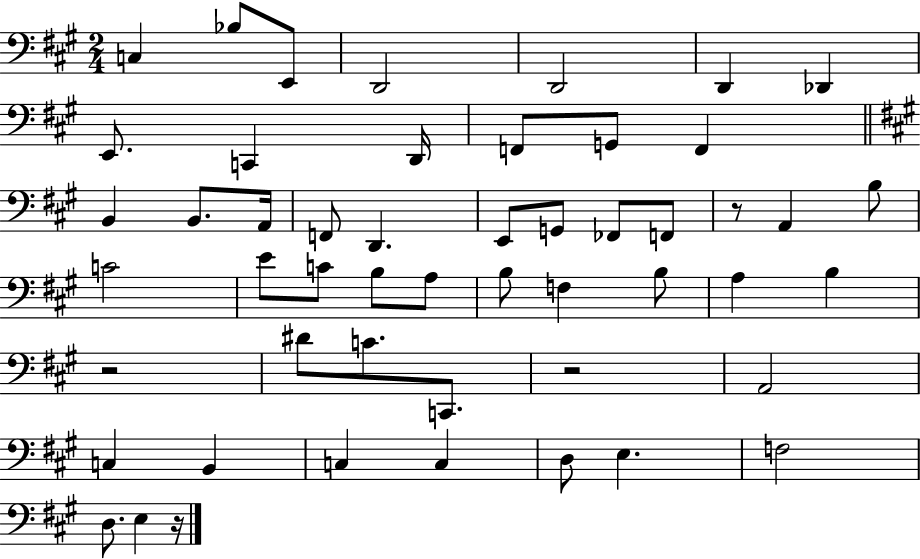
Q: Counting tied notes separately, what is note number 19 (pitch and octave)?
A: E2